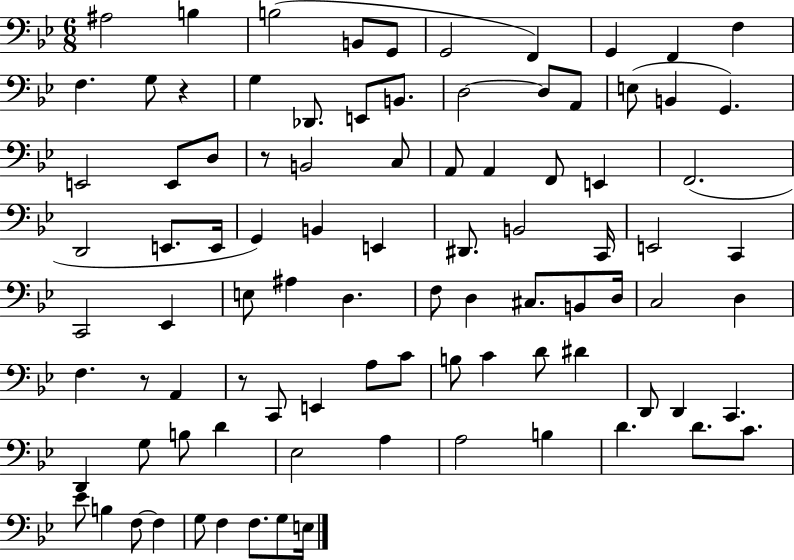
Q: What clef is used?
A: bass